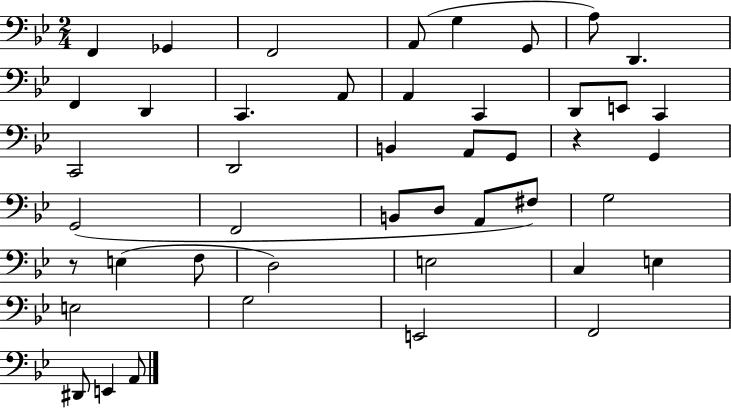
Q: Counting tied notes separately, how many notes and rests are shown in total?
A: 45